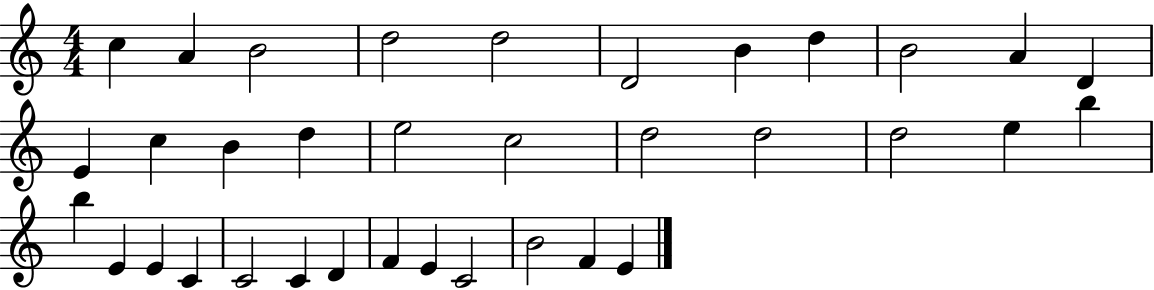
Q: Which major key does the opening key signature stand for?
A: C major